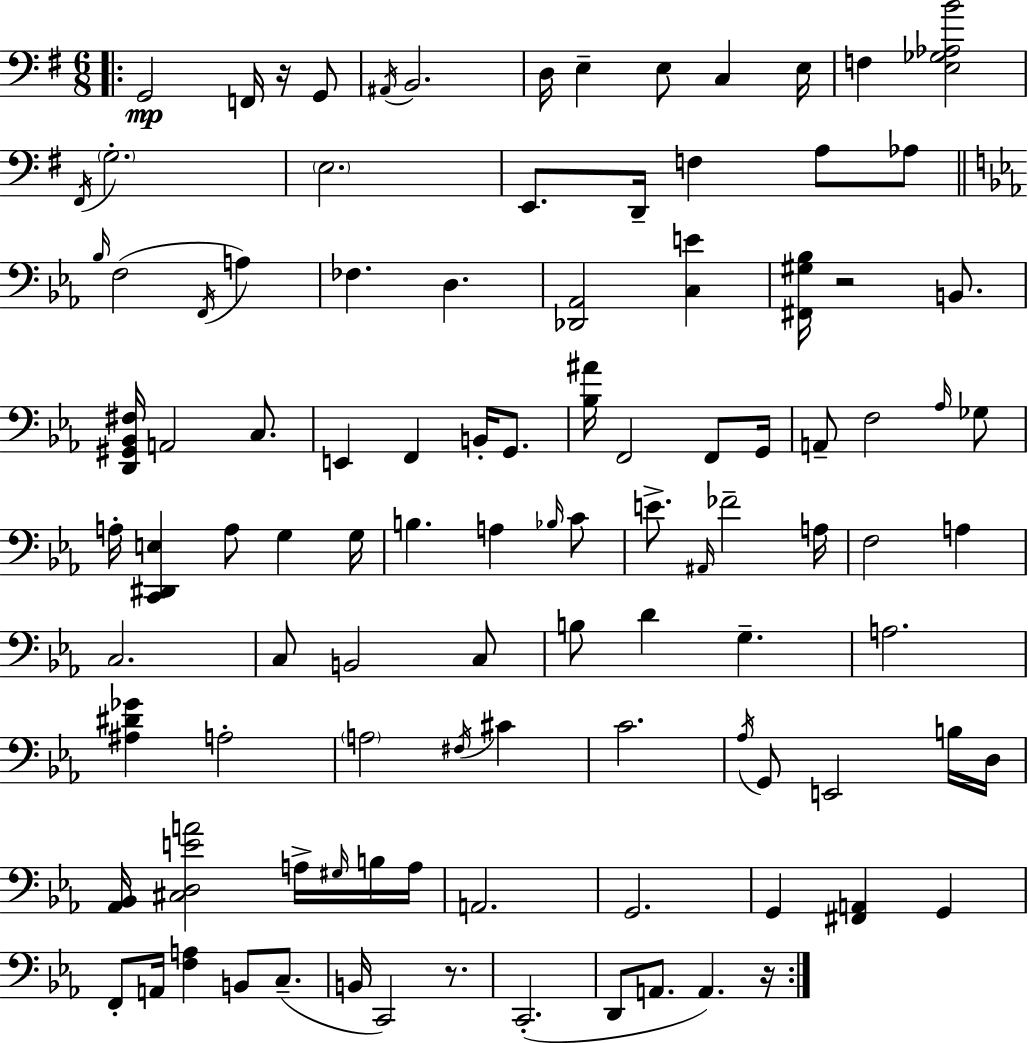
G2/h F2/s R/s G2/e {A#2/s} B2/h. D3/s E3/q E3/e C3/q E3/s F3/q [E3,Gb3,Ab3,B4]/h {F#2/s} G3/h. E3/h. E2/e. D2/s F3/q A3/e Ab3/e {Bb3/s} F3/h {F2/s} A3/q Fb3/q. D3/q. [Db2,Ab2]/h [C3,E4]/q [F#2,G#3,Bb3]/s R/h B2/e. [D2,G#2,Bb2,F#3]/s A2/h C3/e. E2/q F2/q B2/s G2/e. [Bb3,A#4]/s F2/h F2/e G2/s A2/e F3/h {Ab3/s} Gb3/e A3/s [C2,D#2,E3]/q A3/e G3/q G3/s B3/q. A3/q {Bb3/s} C4/e E4/e. {A#2/s} Fb4/h A3/s F3/h A3/q C3/h. C3/e B2/h C3/e B3/e D4/q G3/q. A3/h. [A#3,D#4,Gb4]/q A3/h A3/h {F#3/s} C#4/q C4/h. {Ab3/s} G2/e E2/h B3/s D3/s [Ab2,Bb2]/s [C#3,D3,E4,A4]/h A3/s {G#3/s} B3/s A3/s A2/h. G2/h. G2/q [F#2,A2]/q G2/q F2/e A2/s [F3,A3]/q B2/e C3/e. B2/s C2/h R/e. C2/h. D2/e A2/e. A2/q. R/s